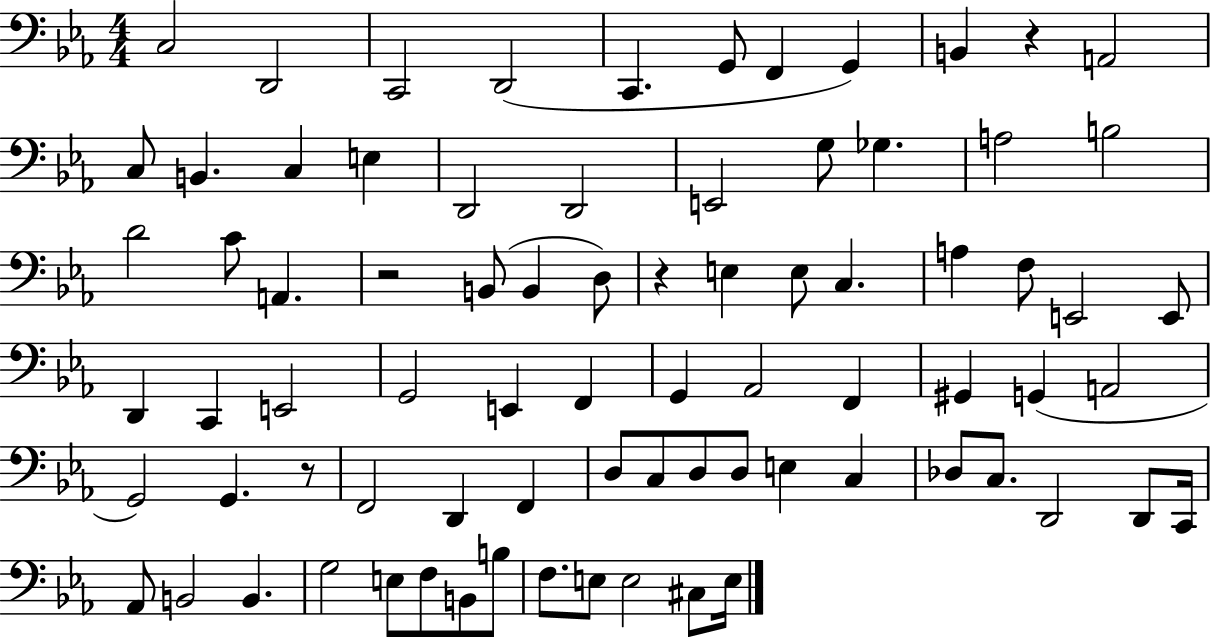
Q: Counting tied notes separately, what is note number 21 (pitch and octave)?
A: B3